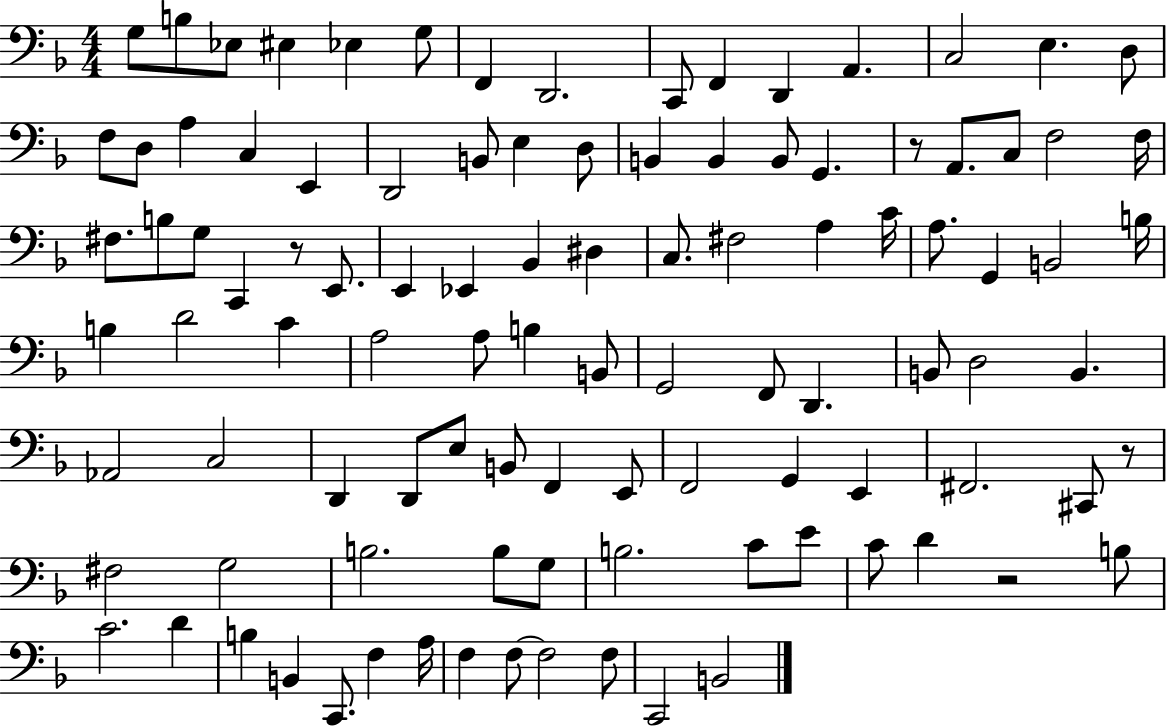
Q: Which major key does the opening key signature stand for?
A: F major